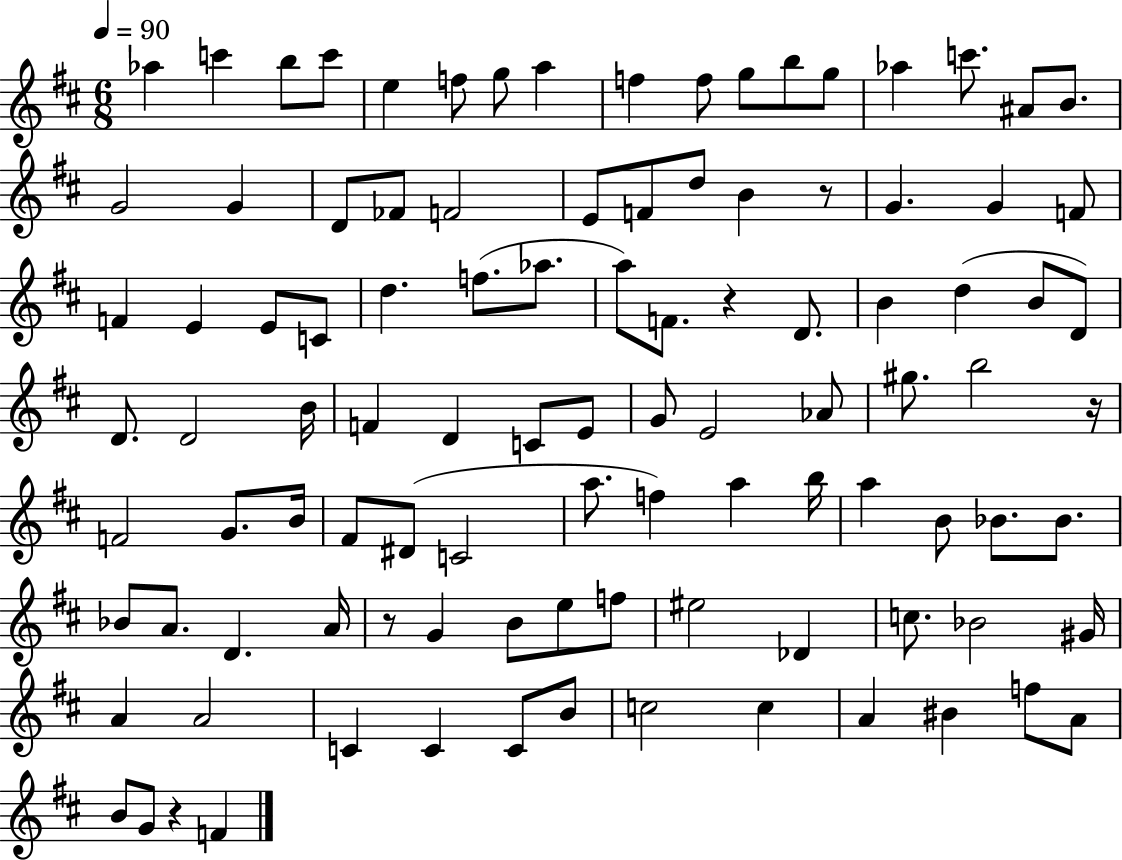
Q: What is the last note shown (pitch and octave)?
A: F4